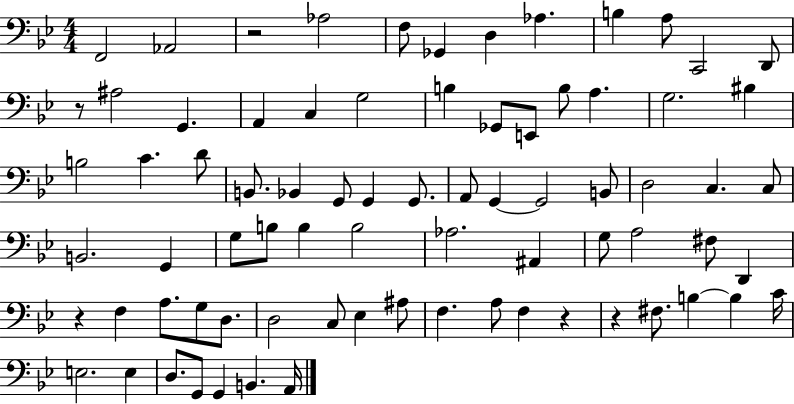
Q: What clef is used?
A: bass